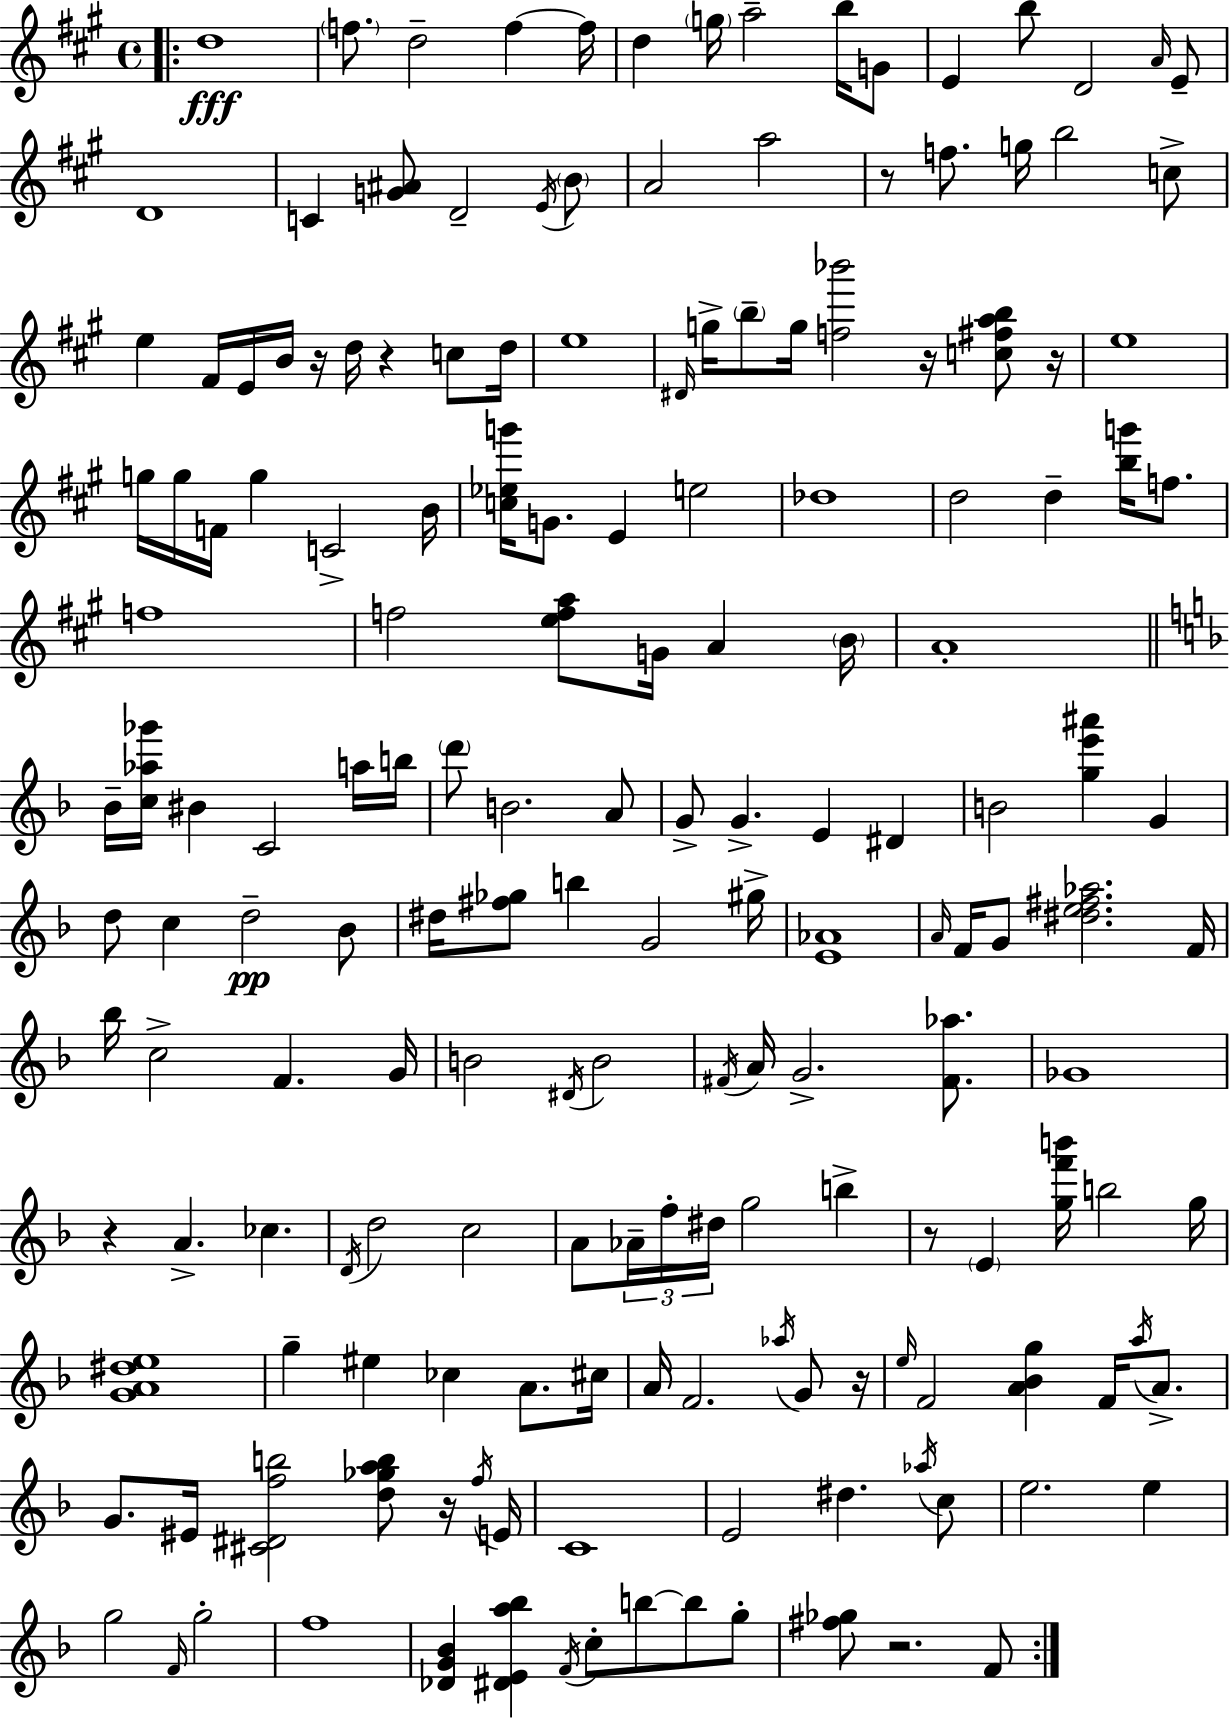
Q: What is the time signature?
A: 4/4